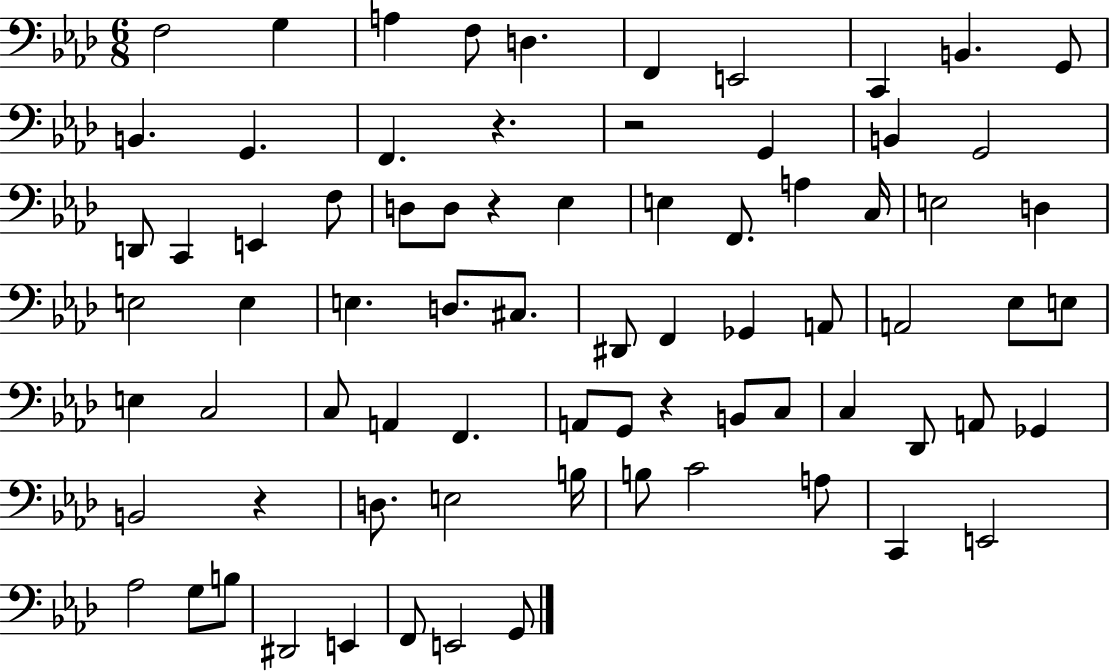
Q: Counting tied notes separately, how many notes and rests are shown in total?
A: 76